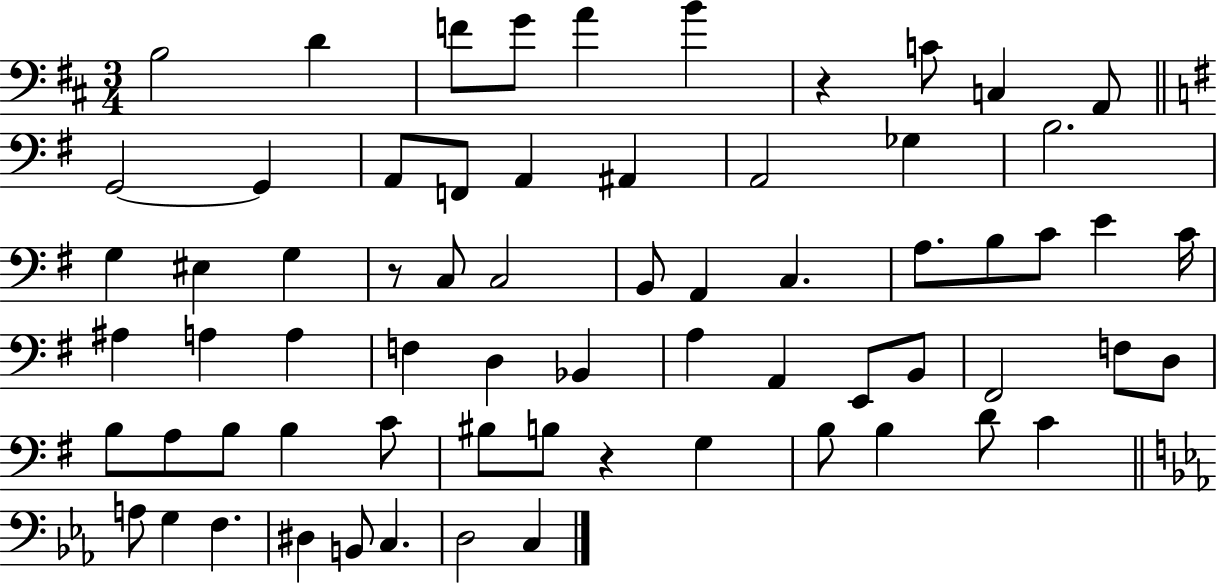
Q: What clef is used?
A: bass